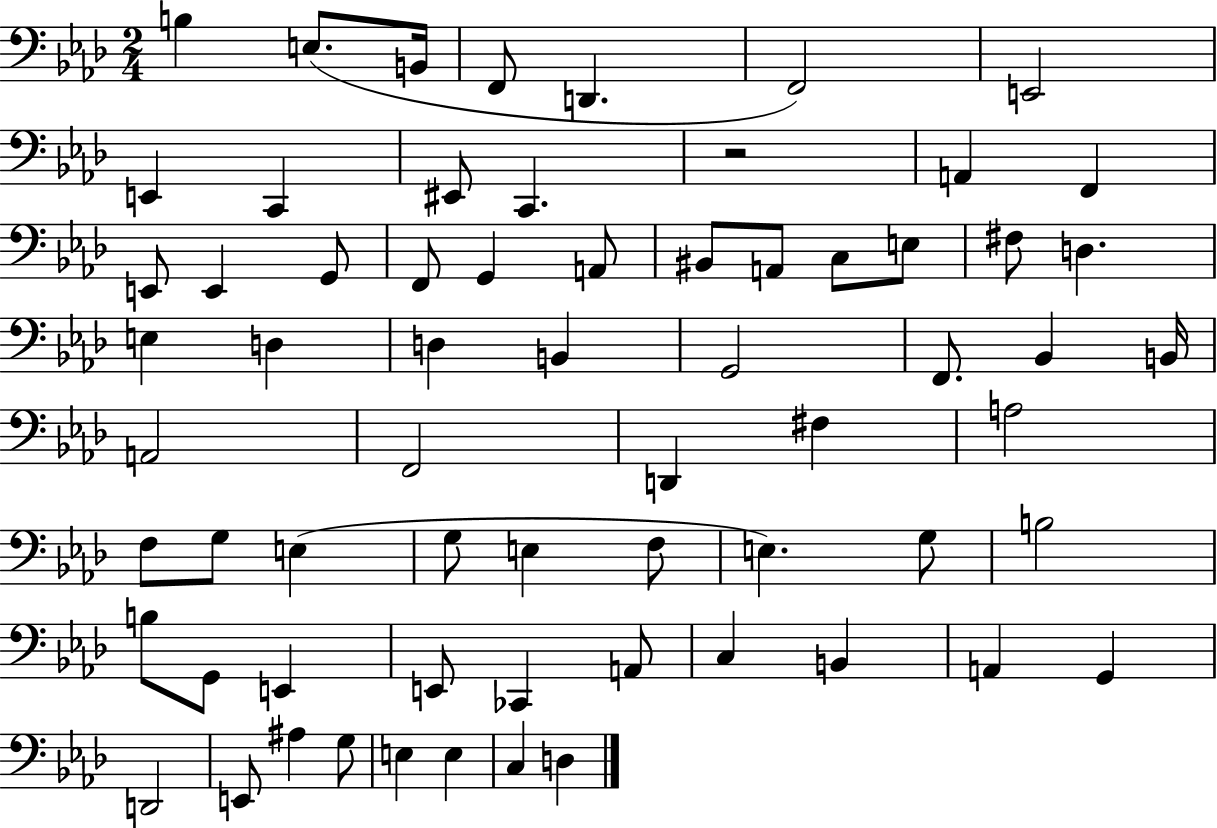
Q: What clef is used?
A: bass